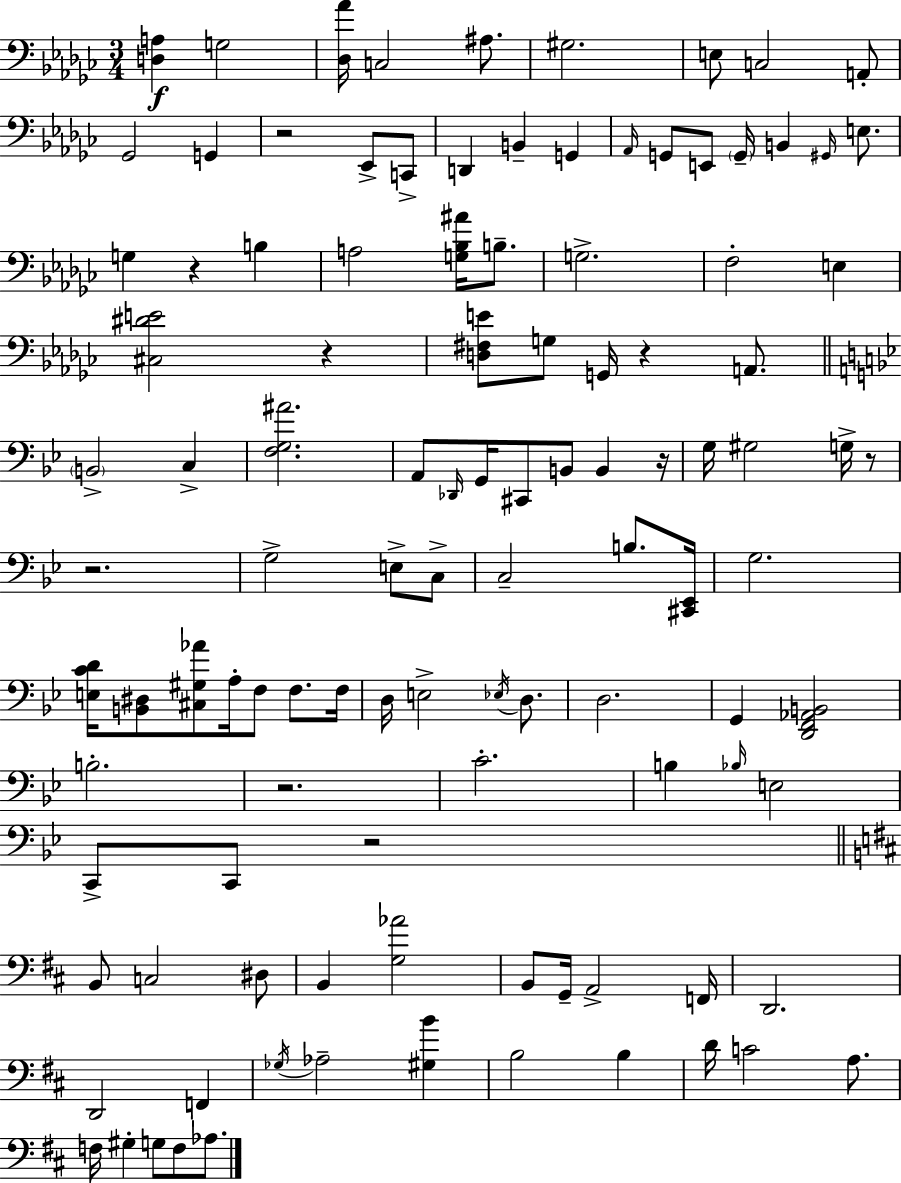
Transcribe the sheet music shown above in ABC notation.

X:1
T:
M:3/4
L:1/8
K:Ebm clef=bass
!f![=D,=A,]2 =G,4 | [D,A]/2 =C,4 ^A,3/2 | ^G,6 | =E, =C,4 .=A,, |
G,,4 =G,,2 | z4 !accent!E,, !accent!=C,, | =D,,2 !tenuto!=B,,2 =G,,2 | {A,,/2} =G,, =E,, !tenuto!=G,,/2 =B,,2 {^G,,/2} =E,3/2 |
=G,2 z2 =B,2 | =A,4 [=G,B,^A]/2 !tenuto!=B,3/2 | !accent!=G,6 | .F,4 =E,2 |
[^C,^D=E]4 z2 | [=D,^F,=E] =G, =G,,/2 z2 =A,,3/2 ||
K:Bb clef=bass
!accent!=B,,4 !accent!C,2 | [F,G,^A]6 | A,, {_D,,/2} G,,/2 ^C,, =B,, =B,,2 z/2 | G,/2 ^G,4 !accent!=G,/2 z |
z6 | !accent!G,4 !accent!=E, !accent!C, | !tenuto!C,4 =B,3/2 [^C,,E,,]/2 | G,6 |
[=E,CD]/2 [=B,,^D,] [^C,^G,_A] .=A,/2 F, F,3/2 F,/2 | D,/2 !accent!=E,4 {/_E,/2} D,3/2 | D,6 | G,,2 [D,,F,,_A,,=B,,]4 |
.=B,6 | z6 | .C6 | =B,2 {_B,/2} =E,4 |
!accent!C,, C,, z4 ||
K:Bm clef=bass
B,, =C,4 ^D, | B,,2 [G,_A]4 | B,, !tenuto!G,,/2 !accent!A,,4 =F,,/2 | D,,6 |
D,,4 =F,,2 | {/_G,/2} !tenuto!_A,4 [^G,B]2 | B,4 B,2 | D/2 =C4 A,3/2 |
=F,/2 .^G,2 =G, =F, _A,3/2 |]